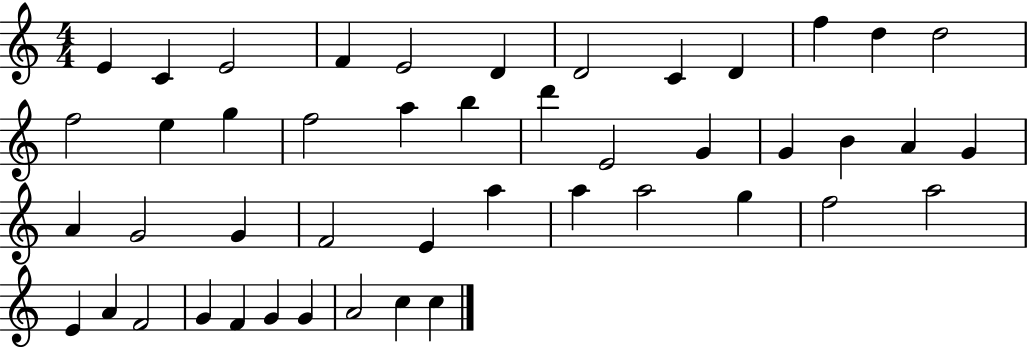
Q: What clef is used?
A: treble